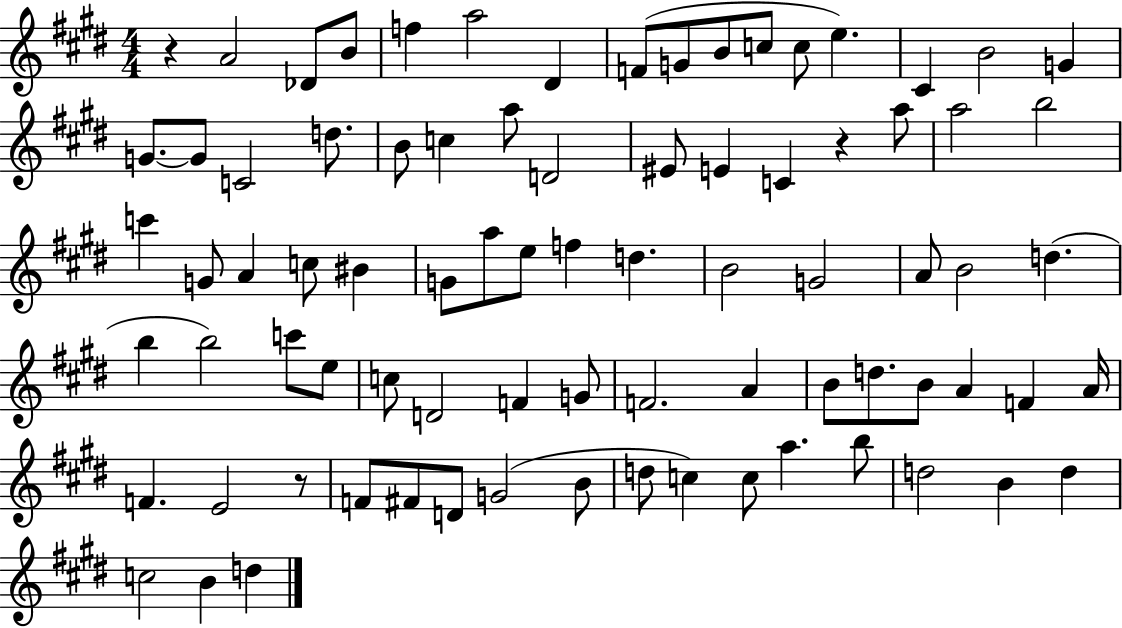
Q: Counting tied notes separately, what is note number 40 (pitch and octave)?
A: B4